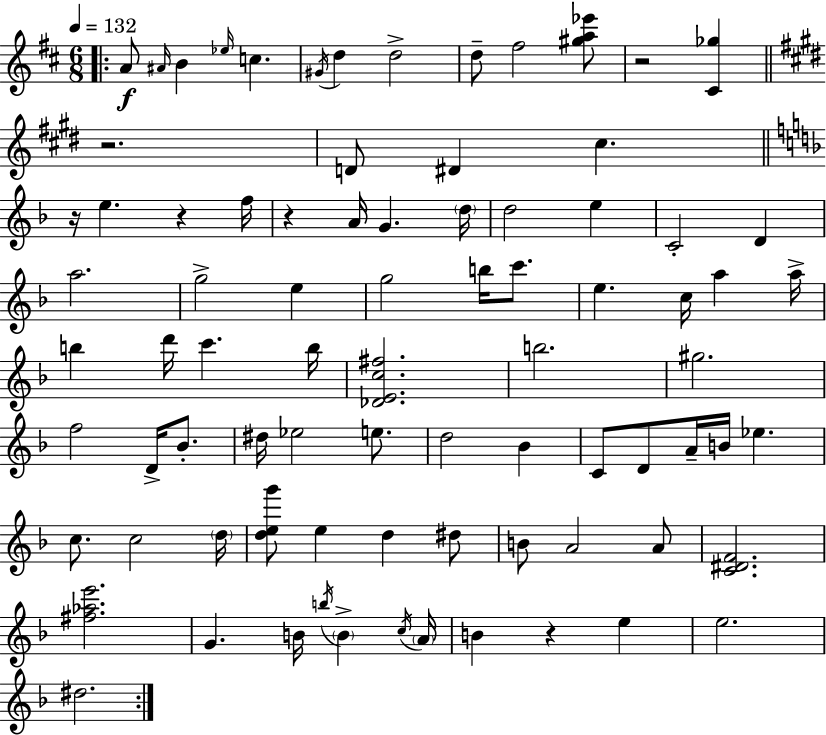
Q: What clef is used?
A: treble